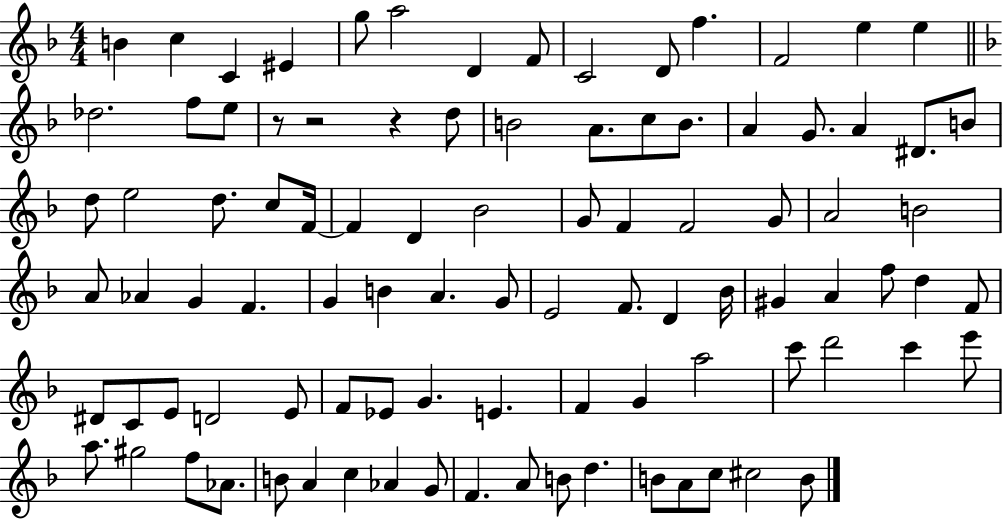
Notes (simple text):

B4/q C5/q C4/q E#4/q G5/e A5/h D4/q F4/e C4/h D4/e F5/q. F4/h E5/q E5/q Db5/h. F5/e E5/e R/e R/h R/q D5/e B4/h A4/e. C5/e B4/e. A4/q G4/e. A4/q D#4/e. B4/e D5/e E5/h D5/e. C5/e F4/s F4/q D4/q Bb4/h G4/e F4/q F4/h G4/e A4/h B4/h A4/e Ab4/q G4/q F4/q. G4/q B4/q A4/q. G4/e E4/h F4/e. D4/q Bb4/s G#4/q A4/q F5/e D5/q F4/e D#4/e C4/e E4/e D4/h E4/e F4/e Eb4/e G4/q. E4/q. F4/q G4/q A5/h C6/e D6/h C6/q E6/e A5/e. G#5/h F5/e Ab4/e. B4/e A4/q C5/q Ab4/q G4/e F4/q. A4/e B4/e D5/q. B4/e A4/e C5/e C#5/h B4/e